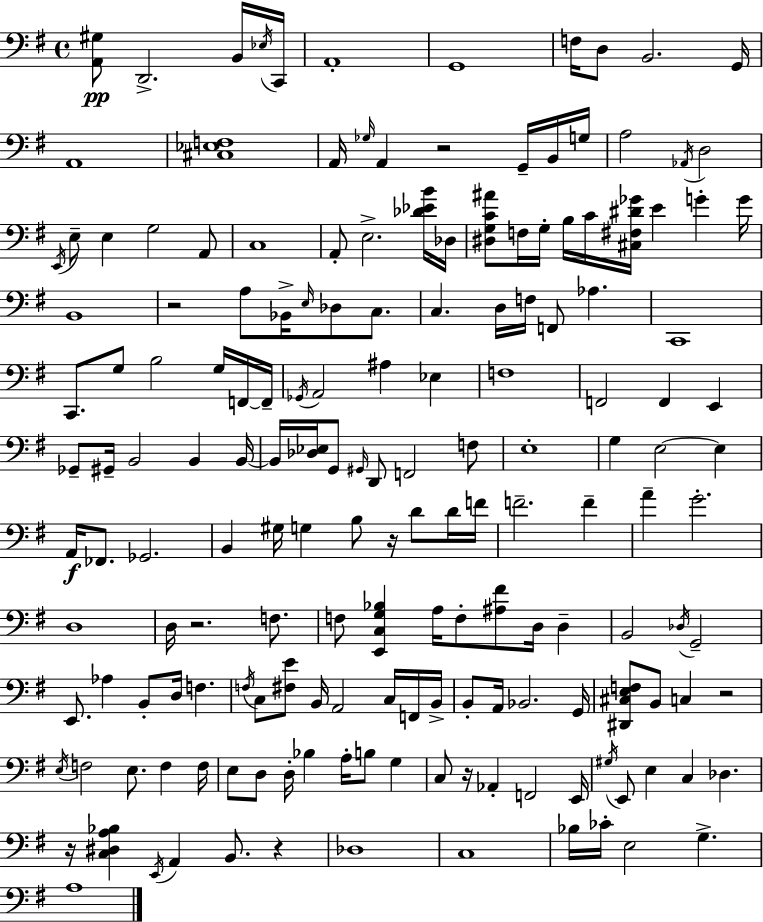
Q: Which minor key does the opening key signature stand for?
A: E minor